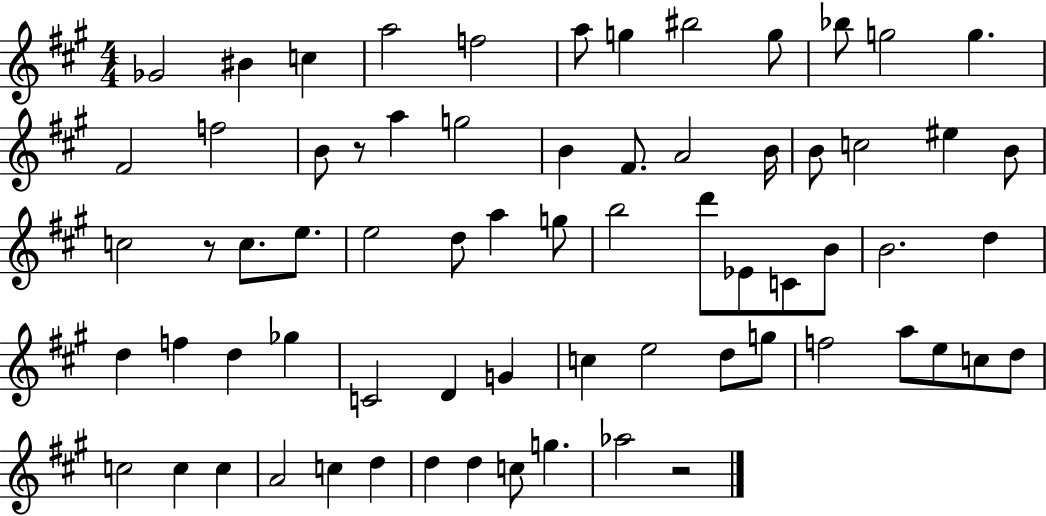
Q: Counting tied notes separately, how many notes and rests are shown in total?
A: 69